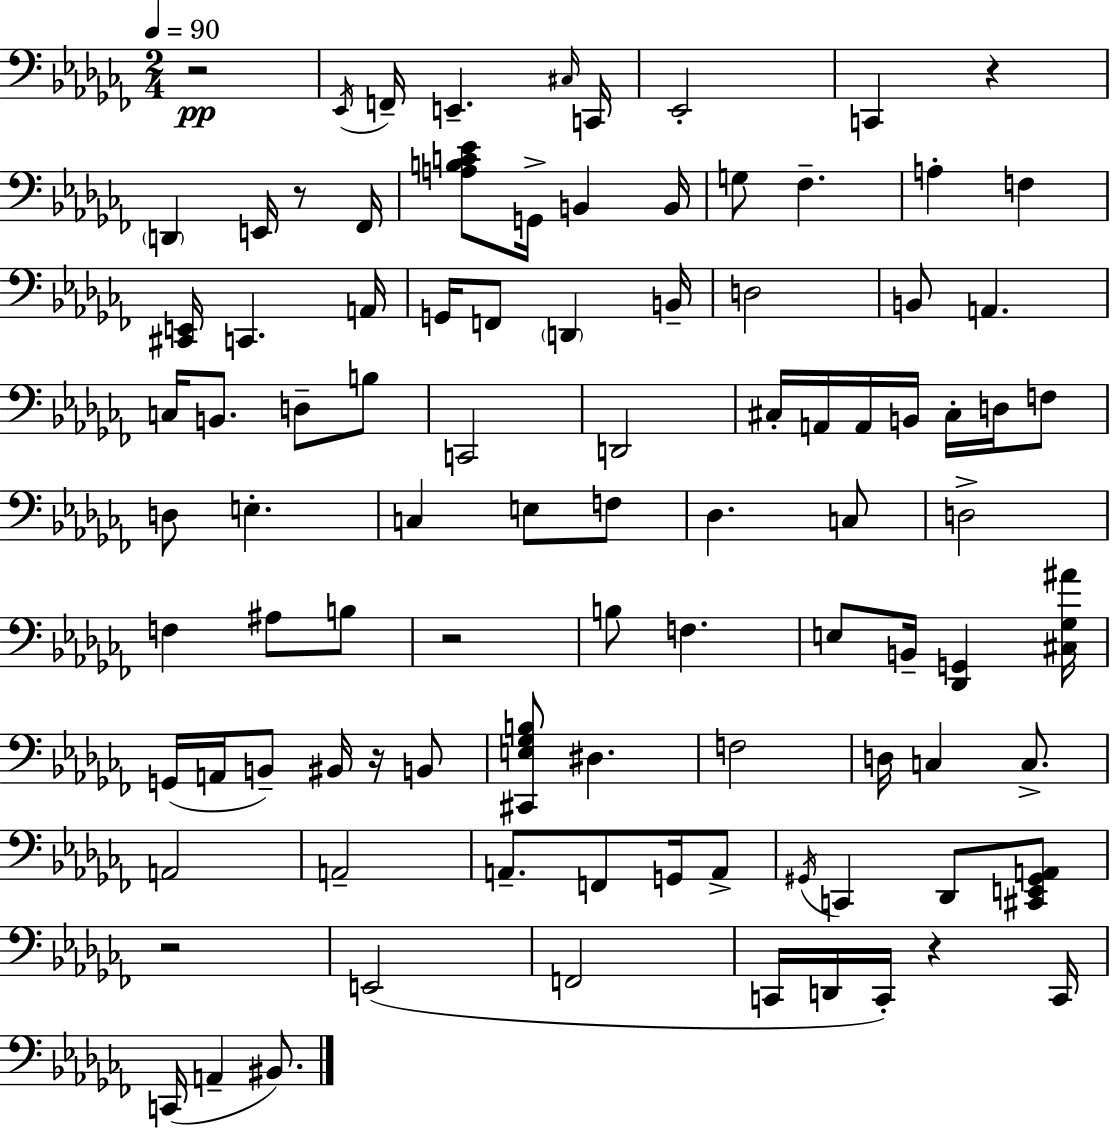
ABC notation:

X:1
T:
M:2/4
L:1/8
Q:1/4=90
K:Abm clef=bass
!pp!z4 | {/E,,/2} !tenuto!=F,,/2 !tenuto!=E,,3 {^C,/2} =C,,/2 | .E,,4 | =C,,2 z2 |
=D,,2 =E,,/2 z F,,/2 | [=A,=B,=CE] !accent!=G,,/2 =B,,2 =B,,/2 | =G, !tenuto!F,3 | .=A,2 =F,2 |
[^C,,=E,,]/2 =C,,3 =A,,/2 | =G,,/2 =F,, =D,,2 !tenuto!=B,,/2 | =D,4 | =B,, =A,,3 |
=C,/2 =B,,3/2 !tenuto!=D, =B, | =C,,4 | =D,,4 | .^C,/2 =A,,/2 =A,,/2 =B,,/2 .^C,/2 =D,/2 =F, |
=D, .=E,3 | =C,2 =E, =F, | D,3 =C, | !accent!=D,4 |
=F,2 ^A, =B, | z4 | =B, =F,3 | =E, !tenuto!=B,,/2 [D,,=G,,]2 [^C,_G,^A]/2 |
(=G,,/2 =A,,/2 !tenuto!=B,,) ^B,,/2 z/2 =B,, | [^C,,=E,G,=B,] ^D,3 | =F,4 | =D,/2 =C,2 !accent!=C,3/2 |
=A,,4 | !tenuto!=A,,4 | !tenuto!=A,,3/2 =F,, =G,,/2 !accent!=A,, | {/^G,,/2} =C,,2 D,, [^C,,=E,,^G,,=A,,] |
z4 | (=E,,4 | =F,,4 | =C,,/2 =D,,/2 .=C,,/2) z2 =C,,/2 |
(=C,,/2 !tenuto!=A,,2 ^B,,3/2) |]